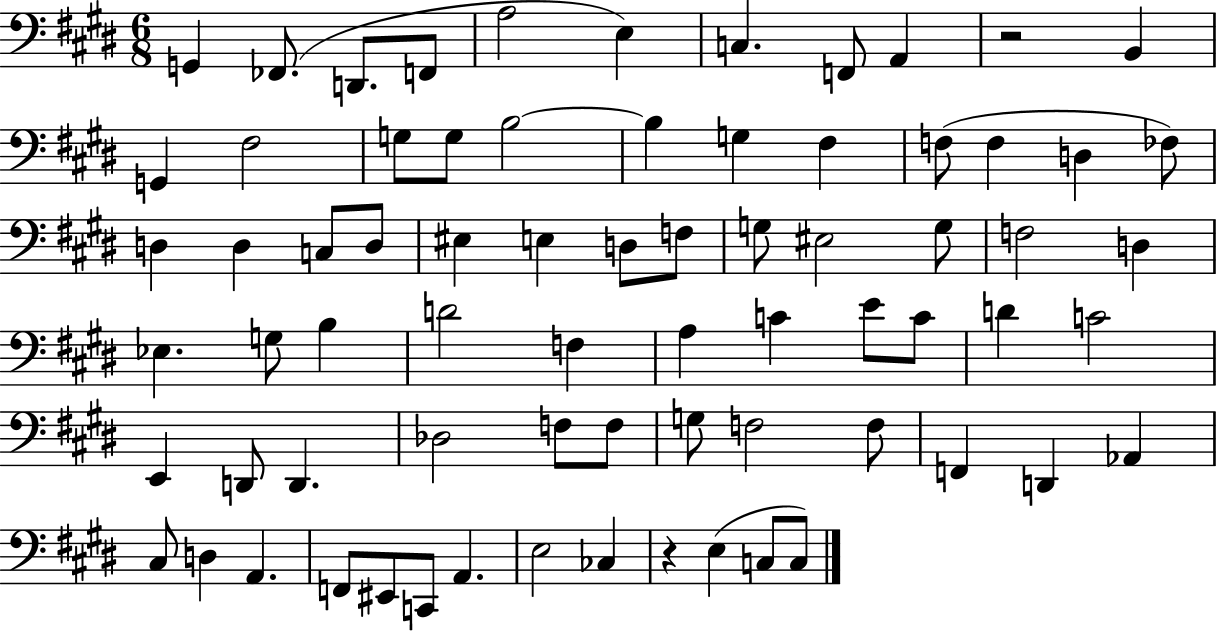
X:1
T:
M:6/8
L:1/8
K:E clef=bass
=G,,2 (_F,,3/2 =D,,3/2 =F,, | A,4 E,2) | =C,3 =F,, A,,2 | z4 B,,2 |
=G,,2 F,4 | =G, =G, B,4- | B,2 =G,2 F,2 | (=F, =F,2 =D,2 _F,) |
=D,2 =D,2 =C, =D, | ^E,2 =E,2 =D, =F, | =G, ^E,4 =G, | =F,4 =D,2 |
_E,3 =G, B,2 | =D4 =F,2 | A,2 =C2 E =C | =D2 =C4 |
E,,2 =D,, =D,,3 | _D,4 =F, =F, | =G, =F,4 =F, | =F,,2 =D,,2 _A,,2 |
C, =D,2 A,,3 | =F,, ^E,, =C,, A,,3 | E,4 _C,2 | z2 (E,2 =C, =C,) |]